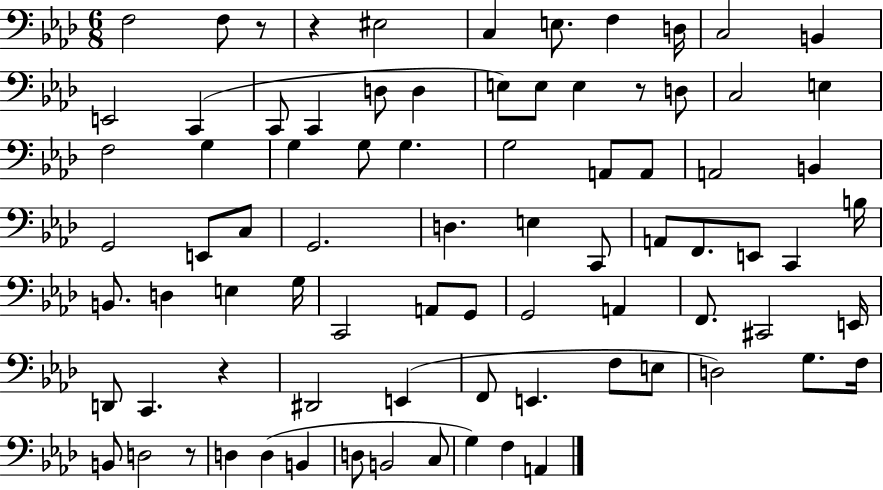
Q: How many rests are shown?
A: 5